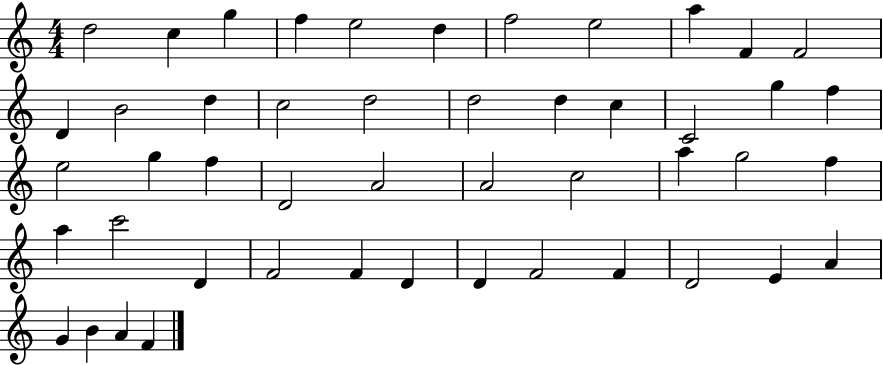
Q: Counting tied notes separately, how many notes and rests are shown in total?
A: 48